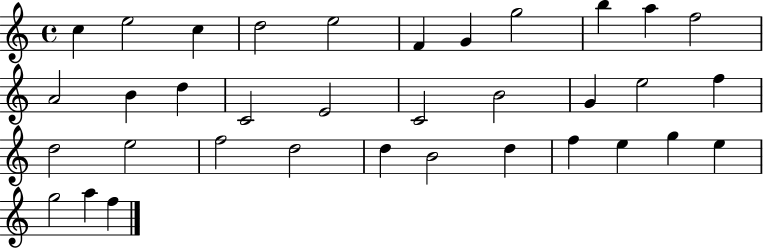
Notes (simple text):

C5/q E5/h C5/q D5/h E5/h F4/q G4/q G5/h B5/q A5/q F5/h A4/h B4/q D5/q C4/h E4/h C4/h B4/h G4/q E5/h F5/q D5/h E5/h F5/h D5/h D5/q B4/h D5/q F5/q E5/q G5/q E5/q G5/h A5/q F5/q